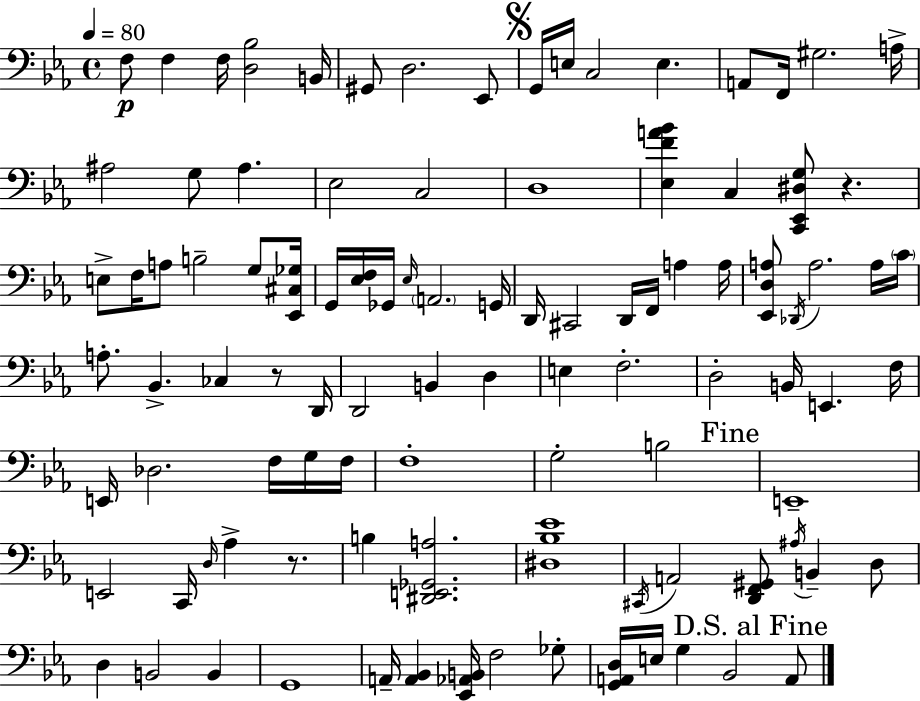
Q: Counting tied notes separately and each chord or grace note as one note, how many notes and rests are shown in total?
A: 100